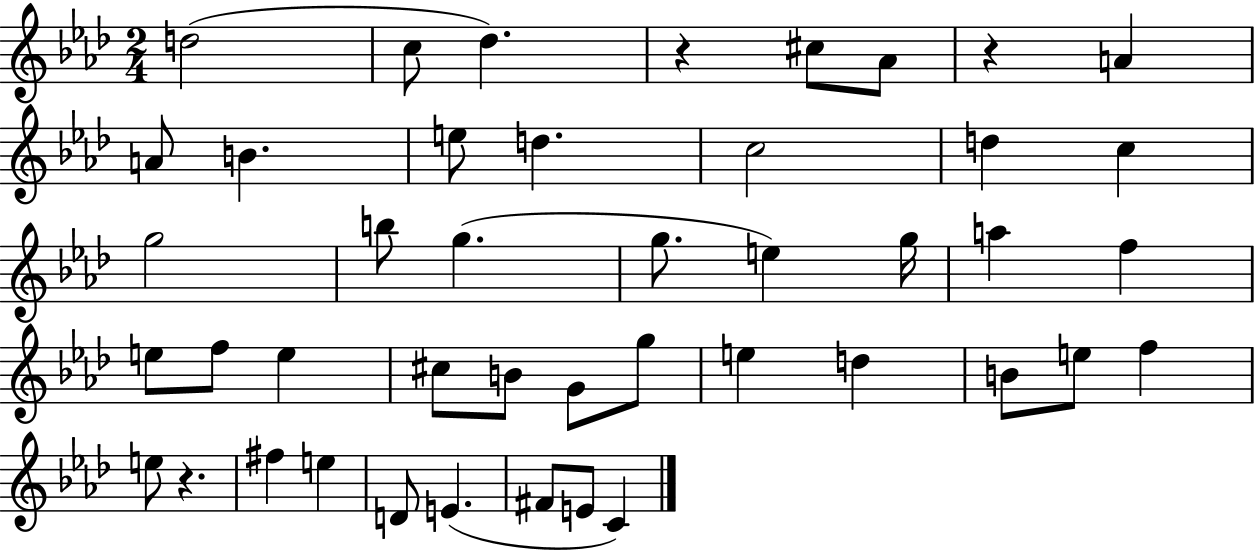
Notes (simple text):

D5/h C5/e Db5/q. R/q C#5/e Ab4/e R/q A4/q A4/e B4/q. E5/e D5/q. C5/h D5/q C5/q G5/h B5/e G5/q. G5/e. E5/q G5/s A5/q F5/q E5/e F5/e E5/q C#5/e B4/e G4/e G5/e E5/q D5/q B4/e E5/e F5/q E5/e R/q. F#5/q E5/q D4/e E4/q. F#4/e E4/e C4/q